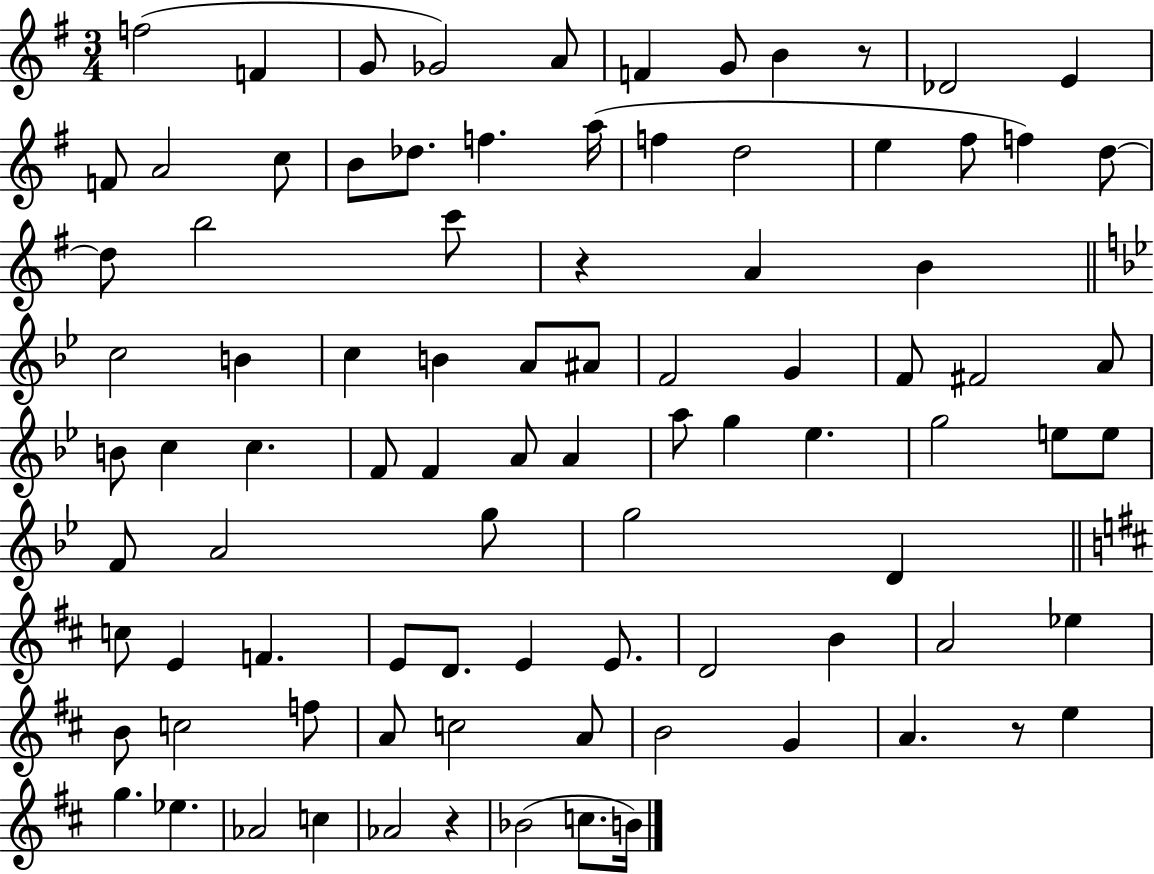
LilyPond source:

{
  \clef treble
  \numericTimeSignature
  \time 3/4
  \key g \major
  f''2( f'4 | g'8 ges'2) a'8 | f'4 g'8 b'4 r8 | des'2 e'4 | \break f'8 a'2 c''8 | b'8 des''8. f''4. a''16( | f''4 d''2 | e''4 fis''8 f''4) d''8~ | \break d''8 b''2 c'''8 | r4 a'4 b'4 | \bar "||" \break \key bes \major c''2 b'4 | c''4 b'4 a'8 ais'8 | f'2 g'4 | f'8 fis'2 a'8 | \break b'8 c''4 c''4. | f'8 f'4 a'8 a'4 | a''8 g''4 ees''4. | g''2 e''8 e''8 | \break f'8 a'2 g''8 | g''2 d'4 | \bar "||" \break \key d \major c''8 e'4 f'4. | e'8 d'8. e'4 e'8. | d'2 b'4 | a'2 ees''4 | \break b'8 c''2 f''8 | a'8 c''2 a'8 | b'2 g'4 | a'4. r8 e''4 | \break g''4. ees''4. | aes'2 c''4 | aes'2 r4 | bes'2( c''8. b'16) | \break \bar "|."
}